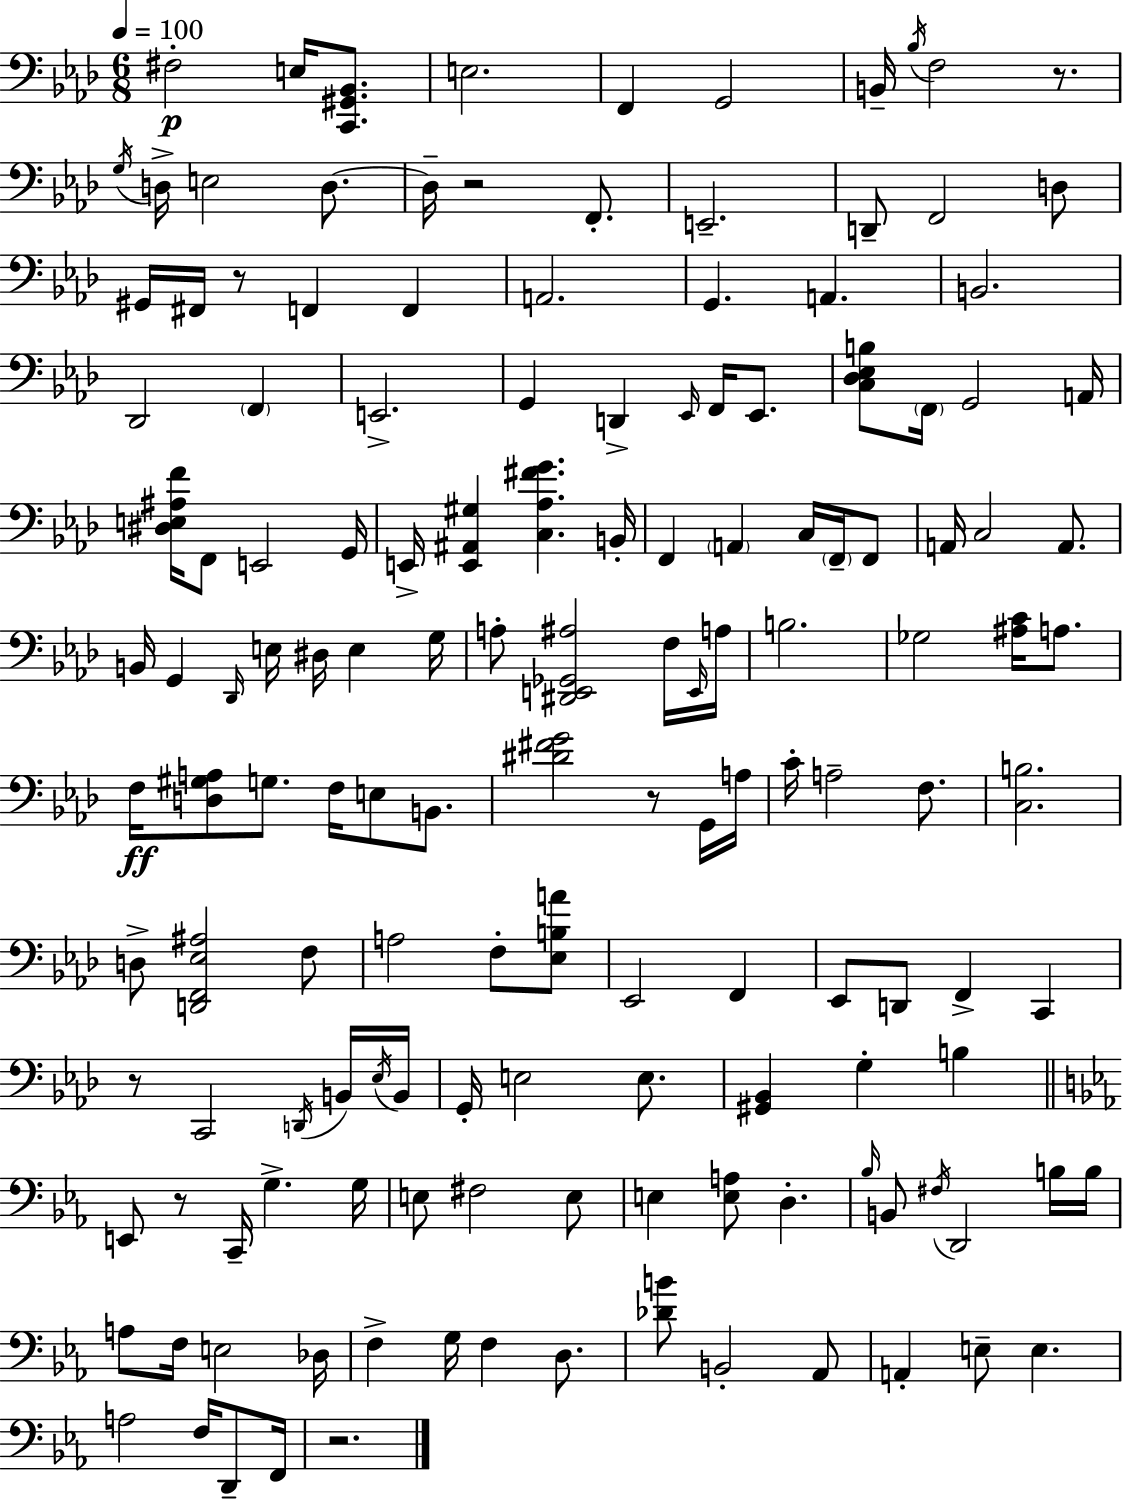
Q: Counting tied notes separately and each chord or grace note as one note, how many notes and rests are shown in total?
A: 148